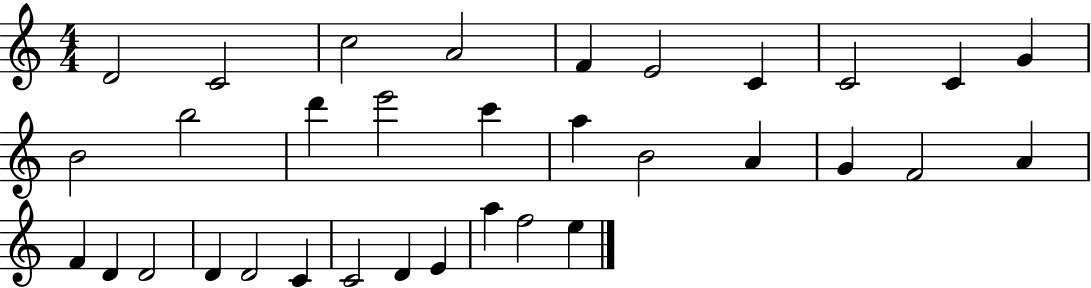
X:1
T:
M:4/4
L:1/8
K:C
D4 C4 | c4 A4 | F2 E4 C2 | C4 C2 G2 |
B4 b4 | d'2 e'4 c'2 | a2 B4 A2 | G2 F4 A2 |
F2 D2 D4 | D2 D4 C2 | C4 D2 E2 | a2 f4 e2 |]